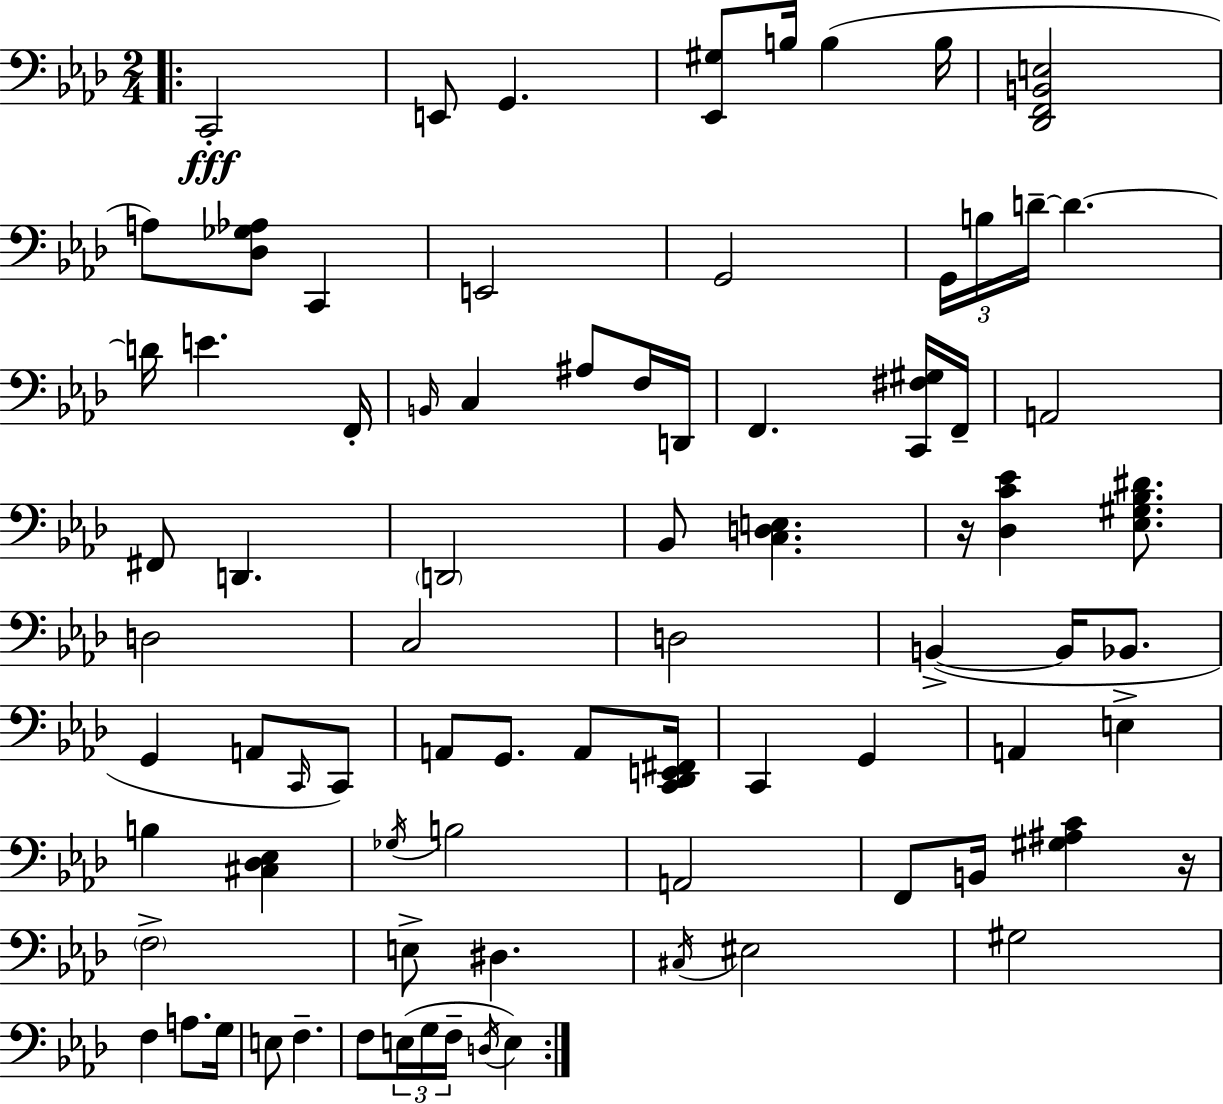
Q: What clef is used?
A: bass